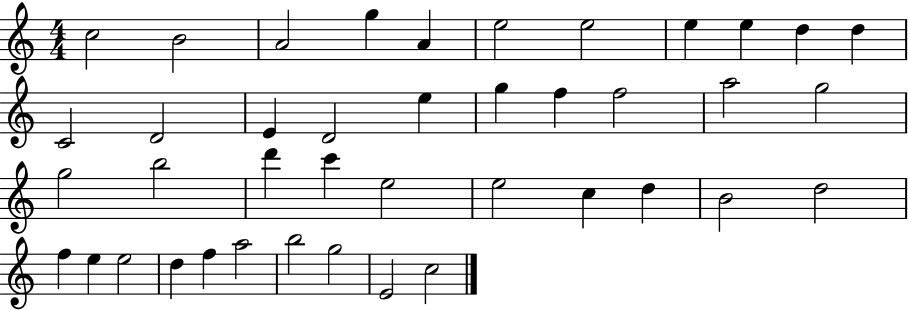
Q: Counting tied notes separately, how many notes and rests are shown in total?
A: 41